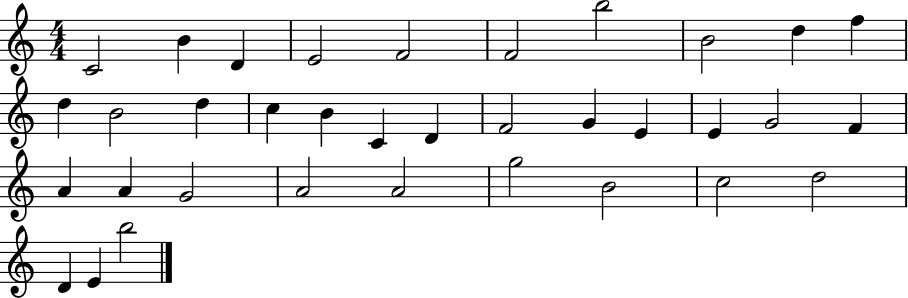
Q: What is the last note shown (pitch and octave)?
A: B5